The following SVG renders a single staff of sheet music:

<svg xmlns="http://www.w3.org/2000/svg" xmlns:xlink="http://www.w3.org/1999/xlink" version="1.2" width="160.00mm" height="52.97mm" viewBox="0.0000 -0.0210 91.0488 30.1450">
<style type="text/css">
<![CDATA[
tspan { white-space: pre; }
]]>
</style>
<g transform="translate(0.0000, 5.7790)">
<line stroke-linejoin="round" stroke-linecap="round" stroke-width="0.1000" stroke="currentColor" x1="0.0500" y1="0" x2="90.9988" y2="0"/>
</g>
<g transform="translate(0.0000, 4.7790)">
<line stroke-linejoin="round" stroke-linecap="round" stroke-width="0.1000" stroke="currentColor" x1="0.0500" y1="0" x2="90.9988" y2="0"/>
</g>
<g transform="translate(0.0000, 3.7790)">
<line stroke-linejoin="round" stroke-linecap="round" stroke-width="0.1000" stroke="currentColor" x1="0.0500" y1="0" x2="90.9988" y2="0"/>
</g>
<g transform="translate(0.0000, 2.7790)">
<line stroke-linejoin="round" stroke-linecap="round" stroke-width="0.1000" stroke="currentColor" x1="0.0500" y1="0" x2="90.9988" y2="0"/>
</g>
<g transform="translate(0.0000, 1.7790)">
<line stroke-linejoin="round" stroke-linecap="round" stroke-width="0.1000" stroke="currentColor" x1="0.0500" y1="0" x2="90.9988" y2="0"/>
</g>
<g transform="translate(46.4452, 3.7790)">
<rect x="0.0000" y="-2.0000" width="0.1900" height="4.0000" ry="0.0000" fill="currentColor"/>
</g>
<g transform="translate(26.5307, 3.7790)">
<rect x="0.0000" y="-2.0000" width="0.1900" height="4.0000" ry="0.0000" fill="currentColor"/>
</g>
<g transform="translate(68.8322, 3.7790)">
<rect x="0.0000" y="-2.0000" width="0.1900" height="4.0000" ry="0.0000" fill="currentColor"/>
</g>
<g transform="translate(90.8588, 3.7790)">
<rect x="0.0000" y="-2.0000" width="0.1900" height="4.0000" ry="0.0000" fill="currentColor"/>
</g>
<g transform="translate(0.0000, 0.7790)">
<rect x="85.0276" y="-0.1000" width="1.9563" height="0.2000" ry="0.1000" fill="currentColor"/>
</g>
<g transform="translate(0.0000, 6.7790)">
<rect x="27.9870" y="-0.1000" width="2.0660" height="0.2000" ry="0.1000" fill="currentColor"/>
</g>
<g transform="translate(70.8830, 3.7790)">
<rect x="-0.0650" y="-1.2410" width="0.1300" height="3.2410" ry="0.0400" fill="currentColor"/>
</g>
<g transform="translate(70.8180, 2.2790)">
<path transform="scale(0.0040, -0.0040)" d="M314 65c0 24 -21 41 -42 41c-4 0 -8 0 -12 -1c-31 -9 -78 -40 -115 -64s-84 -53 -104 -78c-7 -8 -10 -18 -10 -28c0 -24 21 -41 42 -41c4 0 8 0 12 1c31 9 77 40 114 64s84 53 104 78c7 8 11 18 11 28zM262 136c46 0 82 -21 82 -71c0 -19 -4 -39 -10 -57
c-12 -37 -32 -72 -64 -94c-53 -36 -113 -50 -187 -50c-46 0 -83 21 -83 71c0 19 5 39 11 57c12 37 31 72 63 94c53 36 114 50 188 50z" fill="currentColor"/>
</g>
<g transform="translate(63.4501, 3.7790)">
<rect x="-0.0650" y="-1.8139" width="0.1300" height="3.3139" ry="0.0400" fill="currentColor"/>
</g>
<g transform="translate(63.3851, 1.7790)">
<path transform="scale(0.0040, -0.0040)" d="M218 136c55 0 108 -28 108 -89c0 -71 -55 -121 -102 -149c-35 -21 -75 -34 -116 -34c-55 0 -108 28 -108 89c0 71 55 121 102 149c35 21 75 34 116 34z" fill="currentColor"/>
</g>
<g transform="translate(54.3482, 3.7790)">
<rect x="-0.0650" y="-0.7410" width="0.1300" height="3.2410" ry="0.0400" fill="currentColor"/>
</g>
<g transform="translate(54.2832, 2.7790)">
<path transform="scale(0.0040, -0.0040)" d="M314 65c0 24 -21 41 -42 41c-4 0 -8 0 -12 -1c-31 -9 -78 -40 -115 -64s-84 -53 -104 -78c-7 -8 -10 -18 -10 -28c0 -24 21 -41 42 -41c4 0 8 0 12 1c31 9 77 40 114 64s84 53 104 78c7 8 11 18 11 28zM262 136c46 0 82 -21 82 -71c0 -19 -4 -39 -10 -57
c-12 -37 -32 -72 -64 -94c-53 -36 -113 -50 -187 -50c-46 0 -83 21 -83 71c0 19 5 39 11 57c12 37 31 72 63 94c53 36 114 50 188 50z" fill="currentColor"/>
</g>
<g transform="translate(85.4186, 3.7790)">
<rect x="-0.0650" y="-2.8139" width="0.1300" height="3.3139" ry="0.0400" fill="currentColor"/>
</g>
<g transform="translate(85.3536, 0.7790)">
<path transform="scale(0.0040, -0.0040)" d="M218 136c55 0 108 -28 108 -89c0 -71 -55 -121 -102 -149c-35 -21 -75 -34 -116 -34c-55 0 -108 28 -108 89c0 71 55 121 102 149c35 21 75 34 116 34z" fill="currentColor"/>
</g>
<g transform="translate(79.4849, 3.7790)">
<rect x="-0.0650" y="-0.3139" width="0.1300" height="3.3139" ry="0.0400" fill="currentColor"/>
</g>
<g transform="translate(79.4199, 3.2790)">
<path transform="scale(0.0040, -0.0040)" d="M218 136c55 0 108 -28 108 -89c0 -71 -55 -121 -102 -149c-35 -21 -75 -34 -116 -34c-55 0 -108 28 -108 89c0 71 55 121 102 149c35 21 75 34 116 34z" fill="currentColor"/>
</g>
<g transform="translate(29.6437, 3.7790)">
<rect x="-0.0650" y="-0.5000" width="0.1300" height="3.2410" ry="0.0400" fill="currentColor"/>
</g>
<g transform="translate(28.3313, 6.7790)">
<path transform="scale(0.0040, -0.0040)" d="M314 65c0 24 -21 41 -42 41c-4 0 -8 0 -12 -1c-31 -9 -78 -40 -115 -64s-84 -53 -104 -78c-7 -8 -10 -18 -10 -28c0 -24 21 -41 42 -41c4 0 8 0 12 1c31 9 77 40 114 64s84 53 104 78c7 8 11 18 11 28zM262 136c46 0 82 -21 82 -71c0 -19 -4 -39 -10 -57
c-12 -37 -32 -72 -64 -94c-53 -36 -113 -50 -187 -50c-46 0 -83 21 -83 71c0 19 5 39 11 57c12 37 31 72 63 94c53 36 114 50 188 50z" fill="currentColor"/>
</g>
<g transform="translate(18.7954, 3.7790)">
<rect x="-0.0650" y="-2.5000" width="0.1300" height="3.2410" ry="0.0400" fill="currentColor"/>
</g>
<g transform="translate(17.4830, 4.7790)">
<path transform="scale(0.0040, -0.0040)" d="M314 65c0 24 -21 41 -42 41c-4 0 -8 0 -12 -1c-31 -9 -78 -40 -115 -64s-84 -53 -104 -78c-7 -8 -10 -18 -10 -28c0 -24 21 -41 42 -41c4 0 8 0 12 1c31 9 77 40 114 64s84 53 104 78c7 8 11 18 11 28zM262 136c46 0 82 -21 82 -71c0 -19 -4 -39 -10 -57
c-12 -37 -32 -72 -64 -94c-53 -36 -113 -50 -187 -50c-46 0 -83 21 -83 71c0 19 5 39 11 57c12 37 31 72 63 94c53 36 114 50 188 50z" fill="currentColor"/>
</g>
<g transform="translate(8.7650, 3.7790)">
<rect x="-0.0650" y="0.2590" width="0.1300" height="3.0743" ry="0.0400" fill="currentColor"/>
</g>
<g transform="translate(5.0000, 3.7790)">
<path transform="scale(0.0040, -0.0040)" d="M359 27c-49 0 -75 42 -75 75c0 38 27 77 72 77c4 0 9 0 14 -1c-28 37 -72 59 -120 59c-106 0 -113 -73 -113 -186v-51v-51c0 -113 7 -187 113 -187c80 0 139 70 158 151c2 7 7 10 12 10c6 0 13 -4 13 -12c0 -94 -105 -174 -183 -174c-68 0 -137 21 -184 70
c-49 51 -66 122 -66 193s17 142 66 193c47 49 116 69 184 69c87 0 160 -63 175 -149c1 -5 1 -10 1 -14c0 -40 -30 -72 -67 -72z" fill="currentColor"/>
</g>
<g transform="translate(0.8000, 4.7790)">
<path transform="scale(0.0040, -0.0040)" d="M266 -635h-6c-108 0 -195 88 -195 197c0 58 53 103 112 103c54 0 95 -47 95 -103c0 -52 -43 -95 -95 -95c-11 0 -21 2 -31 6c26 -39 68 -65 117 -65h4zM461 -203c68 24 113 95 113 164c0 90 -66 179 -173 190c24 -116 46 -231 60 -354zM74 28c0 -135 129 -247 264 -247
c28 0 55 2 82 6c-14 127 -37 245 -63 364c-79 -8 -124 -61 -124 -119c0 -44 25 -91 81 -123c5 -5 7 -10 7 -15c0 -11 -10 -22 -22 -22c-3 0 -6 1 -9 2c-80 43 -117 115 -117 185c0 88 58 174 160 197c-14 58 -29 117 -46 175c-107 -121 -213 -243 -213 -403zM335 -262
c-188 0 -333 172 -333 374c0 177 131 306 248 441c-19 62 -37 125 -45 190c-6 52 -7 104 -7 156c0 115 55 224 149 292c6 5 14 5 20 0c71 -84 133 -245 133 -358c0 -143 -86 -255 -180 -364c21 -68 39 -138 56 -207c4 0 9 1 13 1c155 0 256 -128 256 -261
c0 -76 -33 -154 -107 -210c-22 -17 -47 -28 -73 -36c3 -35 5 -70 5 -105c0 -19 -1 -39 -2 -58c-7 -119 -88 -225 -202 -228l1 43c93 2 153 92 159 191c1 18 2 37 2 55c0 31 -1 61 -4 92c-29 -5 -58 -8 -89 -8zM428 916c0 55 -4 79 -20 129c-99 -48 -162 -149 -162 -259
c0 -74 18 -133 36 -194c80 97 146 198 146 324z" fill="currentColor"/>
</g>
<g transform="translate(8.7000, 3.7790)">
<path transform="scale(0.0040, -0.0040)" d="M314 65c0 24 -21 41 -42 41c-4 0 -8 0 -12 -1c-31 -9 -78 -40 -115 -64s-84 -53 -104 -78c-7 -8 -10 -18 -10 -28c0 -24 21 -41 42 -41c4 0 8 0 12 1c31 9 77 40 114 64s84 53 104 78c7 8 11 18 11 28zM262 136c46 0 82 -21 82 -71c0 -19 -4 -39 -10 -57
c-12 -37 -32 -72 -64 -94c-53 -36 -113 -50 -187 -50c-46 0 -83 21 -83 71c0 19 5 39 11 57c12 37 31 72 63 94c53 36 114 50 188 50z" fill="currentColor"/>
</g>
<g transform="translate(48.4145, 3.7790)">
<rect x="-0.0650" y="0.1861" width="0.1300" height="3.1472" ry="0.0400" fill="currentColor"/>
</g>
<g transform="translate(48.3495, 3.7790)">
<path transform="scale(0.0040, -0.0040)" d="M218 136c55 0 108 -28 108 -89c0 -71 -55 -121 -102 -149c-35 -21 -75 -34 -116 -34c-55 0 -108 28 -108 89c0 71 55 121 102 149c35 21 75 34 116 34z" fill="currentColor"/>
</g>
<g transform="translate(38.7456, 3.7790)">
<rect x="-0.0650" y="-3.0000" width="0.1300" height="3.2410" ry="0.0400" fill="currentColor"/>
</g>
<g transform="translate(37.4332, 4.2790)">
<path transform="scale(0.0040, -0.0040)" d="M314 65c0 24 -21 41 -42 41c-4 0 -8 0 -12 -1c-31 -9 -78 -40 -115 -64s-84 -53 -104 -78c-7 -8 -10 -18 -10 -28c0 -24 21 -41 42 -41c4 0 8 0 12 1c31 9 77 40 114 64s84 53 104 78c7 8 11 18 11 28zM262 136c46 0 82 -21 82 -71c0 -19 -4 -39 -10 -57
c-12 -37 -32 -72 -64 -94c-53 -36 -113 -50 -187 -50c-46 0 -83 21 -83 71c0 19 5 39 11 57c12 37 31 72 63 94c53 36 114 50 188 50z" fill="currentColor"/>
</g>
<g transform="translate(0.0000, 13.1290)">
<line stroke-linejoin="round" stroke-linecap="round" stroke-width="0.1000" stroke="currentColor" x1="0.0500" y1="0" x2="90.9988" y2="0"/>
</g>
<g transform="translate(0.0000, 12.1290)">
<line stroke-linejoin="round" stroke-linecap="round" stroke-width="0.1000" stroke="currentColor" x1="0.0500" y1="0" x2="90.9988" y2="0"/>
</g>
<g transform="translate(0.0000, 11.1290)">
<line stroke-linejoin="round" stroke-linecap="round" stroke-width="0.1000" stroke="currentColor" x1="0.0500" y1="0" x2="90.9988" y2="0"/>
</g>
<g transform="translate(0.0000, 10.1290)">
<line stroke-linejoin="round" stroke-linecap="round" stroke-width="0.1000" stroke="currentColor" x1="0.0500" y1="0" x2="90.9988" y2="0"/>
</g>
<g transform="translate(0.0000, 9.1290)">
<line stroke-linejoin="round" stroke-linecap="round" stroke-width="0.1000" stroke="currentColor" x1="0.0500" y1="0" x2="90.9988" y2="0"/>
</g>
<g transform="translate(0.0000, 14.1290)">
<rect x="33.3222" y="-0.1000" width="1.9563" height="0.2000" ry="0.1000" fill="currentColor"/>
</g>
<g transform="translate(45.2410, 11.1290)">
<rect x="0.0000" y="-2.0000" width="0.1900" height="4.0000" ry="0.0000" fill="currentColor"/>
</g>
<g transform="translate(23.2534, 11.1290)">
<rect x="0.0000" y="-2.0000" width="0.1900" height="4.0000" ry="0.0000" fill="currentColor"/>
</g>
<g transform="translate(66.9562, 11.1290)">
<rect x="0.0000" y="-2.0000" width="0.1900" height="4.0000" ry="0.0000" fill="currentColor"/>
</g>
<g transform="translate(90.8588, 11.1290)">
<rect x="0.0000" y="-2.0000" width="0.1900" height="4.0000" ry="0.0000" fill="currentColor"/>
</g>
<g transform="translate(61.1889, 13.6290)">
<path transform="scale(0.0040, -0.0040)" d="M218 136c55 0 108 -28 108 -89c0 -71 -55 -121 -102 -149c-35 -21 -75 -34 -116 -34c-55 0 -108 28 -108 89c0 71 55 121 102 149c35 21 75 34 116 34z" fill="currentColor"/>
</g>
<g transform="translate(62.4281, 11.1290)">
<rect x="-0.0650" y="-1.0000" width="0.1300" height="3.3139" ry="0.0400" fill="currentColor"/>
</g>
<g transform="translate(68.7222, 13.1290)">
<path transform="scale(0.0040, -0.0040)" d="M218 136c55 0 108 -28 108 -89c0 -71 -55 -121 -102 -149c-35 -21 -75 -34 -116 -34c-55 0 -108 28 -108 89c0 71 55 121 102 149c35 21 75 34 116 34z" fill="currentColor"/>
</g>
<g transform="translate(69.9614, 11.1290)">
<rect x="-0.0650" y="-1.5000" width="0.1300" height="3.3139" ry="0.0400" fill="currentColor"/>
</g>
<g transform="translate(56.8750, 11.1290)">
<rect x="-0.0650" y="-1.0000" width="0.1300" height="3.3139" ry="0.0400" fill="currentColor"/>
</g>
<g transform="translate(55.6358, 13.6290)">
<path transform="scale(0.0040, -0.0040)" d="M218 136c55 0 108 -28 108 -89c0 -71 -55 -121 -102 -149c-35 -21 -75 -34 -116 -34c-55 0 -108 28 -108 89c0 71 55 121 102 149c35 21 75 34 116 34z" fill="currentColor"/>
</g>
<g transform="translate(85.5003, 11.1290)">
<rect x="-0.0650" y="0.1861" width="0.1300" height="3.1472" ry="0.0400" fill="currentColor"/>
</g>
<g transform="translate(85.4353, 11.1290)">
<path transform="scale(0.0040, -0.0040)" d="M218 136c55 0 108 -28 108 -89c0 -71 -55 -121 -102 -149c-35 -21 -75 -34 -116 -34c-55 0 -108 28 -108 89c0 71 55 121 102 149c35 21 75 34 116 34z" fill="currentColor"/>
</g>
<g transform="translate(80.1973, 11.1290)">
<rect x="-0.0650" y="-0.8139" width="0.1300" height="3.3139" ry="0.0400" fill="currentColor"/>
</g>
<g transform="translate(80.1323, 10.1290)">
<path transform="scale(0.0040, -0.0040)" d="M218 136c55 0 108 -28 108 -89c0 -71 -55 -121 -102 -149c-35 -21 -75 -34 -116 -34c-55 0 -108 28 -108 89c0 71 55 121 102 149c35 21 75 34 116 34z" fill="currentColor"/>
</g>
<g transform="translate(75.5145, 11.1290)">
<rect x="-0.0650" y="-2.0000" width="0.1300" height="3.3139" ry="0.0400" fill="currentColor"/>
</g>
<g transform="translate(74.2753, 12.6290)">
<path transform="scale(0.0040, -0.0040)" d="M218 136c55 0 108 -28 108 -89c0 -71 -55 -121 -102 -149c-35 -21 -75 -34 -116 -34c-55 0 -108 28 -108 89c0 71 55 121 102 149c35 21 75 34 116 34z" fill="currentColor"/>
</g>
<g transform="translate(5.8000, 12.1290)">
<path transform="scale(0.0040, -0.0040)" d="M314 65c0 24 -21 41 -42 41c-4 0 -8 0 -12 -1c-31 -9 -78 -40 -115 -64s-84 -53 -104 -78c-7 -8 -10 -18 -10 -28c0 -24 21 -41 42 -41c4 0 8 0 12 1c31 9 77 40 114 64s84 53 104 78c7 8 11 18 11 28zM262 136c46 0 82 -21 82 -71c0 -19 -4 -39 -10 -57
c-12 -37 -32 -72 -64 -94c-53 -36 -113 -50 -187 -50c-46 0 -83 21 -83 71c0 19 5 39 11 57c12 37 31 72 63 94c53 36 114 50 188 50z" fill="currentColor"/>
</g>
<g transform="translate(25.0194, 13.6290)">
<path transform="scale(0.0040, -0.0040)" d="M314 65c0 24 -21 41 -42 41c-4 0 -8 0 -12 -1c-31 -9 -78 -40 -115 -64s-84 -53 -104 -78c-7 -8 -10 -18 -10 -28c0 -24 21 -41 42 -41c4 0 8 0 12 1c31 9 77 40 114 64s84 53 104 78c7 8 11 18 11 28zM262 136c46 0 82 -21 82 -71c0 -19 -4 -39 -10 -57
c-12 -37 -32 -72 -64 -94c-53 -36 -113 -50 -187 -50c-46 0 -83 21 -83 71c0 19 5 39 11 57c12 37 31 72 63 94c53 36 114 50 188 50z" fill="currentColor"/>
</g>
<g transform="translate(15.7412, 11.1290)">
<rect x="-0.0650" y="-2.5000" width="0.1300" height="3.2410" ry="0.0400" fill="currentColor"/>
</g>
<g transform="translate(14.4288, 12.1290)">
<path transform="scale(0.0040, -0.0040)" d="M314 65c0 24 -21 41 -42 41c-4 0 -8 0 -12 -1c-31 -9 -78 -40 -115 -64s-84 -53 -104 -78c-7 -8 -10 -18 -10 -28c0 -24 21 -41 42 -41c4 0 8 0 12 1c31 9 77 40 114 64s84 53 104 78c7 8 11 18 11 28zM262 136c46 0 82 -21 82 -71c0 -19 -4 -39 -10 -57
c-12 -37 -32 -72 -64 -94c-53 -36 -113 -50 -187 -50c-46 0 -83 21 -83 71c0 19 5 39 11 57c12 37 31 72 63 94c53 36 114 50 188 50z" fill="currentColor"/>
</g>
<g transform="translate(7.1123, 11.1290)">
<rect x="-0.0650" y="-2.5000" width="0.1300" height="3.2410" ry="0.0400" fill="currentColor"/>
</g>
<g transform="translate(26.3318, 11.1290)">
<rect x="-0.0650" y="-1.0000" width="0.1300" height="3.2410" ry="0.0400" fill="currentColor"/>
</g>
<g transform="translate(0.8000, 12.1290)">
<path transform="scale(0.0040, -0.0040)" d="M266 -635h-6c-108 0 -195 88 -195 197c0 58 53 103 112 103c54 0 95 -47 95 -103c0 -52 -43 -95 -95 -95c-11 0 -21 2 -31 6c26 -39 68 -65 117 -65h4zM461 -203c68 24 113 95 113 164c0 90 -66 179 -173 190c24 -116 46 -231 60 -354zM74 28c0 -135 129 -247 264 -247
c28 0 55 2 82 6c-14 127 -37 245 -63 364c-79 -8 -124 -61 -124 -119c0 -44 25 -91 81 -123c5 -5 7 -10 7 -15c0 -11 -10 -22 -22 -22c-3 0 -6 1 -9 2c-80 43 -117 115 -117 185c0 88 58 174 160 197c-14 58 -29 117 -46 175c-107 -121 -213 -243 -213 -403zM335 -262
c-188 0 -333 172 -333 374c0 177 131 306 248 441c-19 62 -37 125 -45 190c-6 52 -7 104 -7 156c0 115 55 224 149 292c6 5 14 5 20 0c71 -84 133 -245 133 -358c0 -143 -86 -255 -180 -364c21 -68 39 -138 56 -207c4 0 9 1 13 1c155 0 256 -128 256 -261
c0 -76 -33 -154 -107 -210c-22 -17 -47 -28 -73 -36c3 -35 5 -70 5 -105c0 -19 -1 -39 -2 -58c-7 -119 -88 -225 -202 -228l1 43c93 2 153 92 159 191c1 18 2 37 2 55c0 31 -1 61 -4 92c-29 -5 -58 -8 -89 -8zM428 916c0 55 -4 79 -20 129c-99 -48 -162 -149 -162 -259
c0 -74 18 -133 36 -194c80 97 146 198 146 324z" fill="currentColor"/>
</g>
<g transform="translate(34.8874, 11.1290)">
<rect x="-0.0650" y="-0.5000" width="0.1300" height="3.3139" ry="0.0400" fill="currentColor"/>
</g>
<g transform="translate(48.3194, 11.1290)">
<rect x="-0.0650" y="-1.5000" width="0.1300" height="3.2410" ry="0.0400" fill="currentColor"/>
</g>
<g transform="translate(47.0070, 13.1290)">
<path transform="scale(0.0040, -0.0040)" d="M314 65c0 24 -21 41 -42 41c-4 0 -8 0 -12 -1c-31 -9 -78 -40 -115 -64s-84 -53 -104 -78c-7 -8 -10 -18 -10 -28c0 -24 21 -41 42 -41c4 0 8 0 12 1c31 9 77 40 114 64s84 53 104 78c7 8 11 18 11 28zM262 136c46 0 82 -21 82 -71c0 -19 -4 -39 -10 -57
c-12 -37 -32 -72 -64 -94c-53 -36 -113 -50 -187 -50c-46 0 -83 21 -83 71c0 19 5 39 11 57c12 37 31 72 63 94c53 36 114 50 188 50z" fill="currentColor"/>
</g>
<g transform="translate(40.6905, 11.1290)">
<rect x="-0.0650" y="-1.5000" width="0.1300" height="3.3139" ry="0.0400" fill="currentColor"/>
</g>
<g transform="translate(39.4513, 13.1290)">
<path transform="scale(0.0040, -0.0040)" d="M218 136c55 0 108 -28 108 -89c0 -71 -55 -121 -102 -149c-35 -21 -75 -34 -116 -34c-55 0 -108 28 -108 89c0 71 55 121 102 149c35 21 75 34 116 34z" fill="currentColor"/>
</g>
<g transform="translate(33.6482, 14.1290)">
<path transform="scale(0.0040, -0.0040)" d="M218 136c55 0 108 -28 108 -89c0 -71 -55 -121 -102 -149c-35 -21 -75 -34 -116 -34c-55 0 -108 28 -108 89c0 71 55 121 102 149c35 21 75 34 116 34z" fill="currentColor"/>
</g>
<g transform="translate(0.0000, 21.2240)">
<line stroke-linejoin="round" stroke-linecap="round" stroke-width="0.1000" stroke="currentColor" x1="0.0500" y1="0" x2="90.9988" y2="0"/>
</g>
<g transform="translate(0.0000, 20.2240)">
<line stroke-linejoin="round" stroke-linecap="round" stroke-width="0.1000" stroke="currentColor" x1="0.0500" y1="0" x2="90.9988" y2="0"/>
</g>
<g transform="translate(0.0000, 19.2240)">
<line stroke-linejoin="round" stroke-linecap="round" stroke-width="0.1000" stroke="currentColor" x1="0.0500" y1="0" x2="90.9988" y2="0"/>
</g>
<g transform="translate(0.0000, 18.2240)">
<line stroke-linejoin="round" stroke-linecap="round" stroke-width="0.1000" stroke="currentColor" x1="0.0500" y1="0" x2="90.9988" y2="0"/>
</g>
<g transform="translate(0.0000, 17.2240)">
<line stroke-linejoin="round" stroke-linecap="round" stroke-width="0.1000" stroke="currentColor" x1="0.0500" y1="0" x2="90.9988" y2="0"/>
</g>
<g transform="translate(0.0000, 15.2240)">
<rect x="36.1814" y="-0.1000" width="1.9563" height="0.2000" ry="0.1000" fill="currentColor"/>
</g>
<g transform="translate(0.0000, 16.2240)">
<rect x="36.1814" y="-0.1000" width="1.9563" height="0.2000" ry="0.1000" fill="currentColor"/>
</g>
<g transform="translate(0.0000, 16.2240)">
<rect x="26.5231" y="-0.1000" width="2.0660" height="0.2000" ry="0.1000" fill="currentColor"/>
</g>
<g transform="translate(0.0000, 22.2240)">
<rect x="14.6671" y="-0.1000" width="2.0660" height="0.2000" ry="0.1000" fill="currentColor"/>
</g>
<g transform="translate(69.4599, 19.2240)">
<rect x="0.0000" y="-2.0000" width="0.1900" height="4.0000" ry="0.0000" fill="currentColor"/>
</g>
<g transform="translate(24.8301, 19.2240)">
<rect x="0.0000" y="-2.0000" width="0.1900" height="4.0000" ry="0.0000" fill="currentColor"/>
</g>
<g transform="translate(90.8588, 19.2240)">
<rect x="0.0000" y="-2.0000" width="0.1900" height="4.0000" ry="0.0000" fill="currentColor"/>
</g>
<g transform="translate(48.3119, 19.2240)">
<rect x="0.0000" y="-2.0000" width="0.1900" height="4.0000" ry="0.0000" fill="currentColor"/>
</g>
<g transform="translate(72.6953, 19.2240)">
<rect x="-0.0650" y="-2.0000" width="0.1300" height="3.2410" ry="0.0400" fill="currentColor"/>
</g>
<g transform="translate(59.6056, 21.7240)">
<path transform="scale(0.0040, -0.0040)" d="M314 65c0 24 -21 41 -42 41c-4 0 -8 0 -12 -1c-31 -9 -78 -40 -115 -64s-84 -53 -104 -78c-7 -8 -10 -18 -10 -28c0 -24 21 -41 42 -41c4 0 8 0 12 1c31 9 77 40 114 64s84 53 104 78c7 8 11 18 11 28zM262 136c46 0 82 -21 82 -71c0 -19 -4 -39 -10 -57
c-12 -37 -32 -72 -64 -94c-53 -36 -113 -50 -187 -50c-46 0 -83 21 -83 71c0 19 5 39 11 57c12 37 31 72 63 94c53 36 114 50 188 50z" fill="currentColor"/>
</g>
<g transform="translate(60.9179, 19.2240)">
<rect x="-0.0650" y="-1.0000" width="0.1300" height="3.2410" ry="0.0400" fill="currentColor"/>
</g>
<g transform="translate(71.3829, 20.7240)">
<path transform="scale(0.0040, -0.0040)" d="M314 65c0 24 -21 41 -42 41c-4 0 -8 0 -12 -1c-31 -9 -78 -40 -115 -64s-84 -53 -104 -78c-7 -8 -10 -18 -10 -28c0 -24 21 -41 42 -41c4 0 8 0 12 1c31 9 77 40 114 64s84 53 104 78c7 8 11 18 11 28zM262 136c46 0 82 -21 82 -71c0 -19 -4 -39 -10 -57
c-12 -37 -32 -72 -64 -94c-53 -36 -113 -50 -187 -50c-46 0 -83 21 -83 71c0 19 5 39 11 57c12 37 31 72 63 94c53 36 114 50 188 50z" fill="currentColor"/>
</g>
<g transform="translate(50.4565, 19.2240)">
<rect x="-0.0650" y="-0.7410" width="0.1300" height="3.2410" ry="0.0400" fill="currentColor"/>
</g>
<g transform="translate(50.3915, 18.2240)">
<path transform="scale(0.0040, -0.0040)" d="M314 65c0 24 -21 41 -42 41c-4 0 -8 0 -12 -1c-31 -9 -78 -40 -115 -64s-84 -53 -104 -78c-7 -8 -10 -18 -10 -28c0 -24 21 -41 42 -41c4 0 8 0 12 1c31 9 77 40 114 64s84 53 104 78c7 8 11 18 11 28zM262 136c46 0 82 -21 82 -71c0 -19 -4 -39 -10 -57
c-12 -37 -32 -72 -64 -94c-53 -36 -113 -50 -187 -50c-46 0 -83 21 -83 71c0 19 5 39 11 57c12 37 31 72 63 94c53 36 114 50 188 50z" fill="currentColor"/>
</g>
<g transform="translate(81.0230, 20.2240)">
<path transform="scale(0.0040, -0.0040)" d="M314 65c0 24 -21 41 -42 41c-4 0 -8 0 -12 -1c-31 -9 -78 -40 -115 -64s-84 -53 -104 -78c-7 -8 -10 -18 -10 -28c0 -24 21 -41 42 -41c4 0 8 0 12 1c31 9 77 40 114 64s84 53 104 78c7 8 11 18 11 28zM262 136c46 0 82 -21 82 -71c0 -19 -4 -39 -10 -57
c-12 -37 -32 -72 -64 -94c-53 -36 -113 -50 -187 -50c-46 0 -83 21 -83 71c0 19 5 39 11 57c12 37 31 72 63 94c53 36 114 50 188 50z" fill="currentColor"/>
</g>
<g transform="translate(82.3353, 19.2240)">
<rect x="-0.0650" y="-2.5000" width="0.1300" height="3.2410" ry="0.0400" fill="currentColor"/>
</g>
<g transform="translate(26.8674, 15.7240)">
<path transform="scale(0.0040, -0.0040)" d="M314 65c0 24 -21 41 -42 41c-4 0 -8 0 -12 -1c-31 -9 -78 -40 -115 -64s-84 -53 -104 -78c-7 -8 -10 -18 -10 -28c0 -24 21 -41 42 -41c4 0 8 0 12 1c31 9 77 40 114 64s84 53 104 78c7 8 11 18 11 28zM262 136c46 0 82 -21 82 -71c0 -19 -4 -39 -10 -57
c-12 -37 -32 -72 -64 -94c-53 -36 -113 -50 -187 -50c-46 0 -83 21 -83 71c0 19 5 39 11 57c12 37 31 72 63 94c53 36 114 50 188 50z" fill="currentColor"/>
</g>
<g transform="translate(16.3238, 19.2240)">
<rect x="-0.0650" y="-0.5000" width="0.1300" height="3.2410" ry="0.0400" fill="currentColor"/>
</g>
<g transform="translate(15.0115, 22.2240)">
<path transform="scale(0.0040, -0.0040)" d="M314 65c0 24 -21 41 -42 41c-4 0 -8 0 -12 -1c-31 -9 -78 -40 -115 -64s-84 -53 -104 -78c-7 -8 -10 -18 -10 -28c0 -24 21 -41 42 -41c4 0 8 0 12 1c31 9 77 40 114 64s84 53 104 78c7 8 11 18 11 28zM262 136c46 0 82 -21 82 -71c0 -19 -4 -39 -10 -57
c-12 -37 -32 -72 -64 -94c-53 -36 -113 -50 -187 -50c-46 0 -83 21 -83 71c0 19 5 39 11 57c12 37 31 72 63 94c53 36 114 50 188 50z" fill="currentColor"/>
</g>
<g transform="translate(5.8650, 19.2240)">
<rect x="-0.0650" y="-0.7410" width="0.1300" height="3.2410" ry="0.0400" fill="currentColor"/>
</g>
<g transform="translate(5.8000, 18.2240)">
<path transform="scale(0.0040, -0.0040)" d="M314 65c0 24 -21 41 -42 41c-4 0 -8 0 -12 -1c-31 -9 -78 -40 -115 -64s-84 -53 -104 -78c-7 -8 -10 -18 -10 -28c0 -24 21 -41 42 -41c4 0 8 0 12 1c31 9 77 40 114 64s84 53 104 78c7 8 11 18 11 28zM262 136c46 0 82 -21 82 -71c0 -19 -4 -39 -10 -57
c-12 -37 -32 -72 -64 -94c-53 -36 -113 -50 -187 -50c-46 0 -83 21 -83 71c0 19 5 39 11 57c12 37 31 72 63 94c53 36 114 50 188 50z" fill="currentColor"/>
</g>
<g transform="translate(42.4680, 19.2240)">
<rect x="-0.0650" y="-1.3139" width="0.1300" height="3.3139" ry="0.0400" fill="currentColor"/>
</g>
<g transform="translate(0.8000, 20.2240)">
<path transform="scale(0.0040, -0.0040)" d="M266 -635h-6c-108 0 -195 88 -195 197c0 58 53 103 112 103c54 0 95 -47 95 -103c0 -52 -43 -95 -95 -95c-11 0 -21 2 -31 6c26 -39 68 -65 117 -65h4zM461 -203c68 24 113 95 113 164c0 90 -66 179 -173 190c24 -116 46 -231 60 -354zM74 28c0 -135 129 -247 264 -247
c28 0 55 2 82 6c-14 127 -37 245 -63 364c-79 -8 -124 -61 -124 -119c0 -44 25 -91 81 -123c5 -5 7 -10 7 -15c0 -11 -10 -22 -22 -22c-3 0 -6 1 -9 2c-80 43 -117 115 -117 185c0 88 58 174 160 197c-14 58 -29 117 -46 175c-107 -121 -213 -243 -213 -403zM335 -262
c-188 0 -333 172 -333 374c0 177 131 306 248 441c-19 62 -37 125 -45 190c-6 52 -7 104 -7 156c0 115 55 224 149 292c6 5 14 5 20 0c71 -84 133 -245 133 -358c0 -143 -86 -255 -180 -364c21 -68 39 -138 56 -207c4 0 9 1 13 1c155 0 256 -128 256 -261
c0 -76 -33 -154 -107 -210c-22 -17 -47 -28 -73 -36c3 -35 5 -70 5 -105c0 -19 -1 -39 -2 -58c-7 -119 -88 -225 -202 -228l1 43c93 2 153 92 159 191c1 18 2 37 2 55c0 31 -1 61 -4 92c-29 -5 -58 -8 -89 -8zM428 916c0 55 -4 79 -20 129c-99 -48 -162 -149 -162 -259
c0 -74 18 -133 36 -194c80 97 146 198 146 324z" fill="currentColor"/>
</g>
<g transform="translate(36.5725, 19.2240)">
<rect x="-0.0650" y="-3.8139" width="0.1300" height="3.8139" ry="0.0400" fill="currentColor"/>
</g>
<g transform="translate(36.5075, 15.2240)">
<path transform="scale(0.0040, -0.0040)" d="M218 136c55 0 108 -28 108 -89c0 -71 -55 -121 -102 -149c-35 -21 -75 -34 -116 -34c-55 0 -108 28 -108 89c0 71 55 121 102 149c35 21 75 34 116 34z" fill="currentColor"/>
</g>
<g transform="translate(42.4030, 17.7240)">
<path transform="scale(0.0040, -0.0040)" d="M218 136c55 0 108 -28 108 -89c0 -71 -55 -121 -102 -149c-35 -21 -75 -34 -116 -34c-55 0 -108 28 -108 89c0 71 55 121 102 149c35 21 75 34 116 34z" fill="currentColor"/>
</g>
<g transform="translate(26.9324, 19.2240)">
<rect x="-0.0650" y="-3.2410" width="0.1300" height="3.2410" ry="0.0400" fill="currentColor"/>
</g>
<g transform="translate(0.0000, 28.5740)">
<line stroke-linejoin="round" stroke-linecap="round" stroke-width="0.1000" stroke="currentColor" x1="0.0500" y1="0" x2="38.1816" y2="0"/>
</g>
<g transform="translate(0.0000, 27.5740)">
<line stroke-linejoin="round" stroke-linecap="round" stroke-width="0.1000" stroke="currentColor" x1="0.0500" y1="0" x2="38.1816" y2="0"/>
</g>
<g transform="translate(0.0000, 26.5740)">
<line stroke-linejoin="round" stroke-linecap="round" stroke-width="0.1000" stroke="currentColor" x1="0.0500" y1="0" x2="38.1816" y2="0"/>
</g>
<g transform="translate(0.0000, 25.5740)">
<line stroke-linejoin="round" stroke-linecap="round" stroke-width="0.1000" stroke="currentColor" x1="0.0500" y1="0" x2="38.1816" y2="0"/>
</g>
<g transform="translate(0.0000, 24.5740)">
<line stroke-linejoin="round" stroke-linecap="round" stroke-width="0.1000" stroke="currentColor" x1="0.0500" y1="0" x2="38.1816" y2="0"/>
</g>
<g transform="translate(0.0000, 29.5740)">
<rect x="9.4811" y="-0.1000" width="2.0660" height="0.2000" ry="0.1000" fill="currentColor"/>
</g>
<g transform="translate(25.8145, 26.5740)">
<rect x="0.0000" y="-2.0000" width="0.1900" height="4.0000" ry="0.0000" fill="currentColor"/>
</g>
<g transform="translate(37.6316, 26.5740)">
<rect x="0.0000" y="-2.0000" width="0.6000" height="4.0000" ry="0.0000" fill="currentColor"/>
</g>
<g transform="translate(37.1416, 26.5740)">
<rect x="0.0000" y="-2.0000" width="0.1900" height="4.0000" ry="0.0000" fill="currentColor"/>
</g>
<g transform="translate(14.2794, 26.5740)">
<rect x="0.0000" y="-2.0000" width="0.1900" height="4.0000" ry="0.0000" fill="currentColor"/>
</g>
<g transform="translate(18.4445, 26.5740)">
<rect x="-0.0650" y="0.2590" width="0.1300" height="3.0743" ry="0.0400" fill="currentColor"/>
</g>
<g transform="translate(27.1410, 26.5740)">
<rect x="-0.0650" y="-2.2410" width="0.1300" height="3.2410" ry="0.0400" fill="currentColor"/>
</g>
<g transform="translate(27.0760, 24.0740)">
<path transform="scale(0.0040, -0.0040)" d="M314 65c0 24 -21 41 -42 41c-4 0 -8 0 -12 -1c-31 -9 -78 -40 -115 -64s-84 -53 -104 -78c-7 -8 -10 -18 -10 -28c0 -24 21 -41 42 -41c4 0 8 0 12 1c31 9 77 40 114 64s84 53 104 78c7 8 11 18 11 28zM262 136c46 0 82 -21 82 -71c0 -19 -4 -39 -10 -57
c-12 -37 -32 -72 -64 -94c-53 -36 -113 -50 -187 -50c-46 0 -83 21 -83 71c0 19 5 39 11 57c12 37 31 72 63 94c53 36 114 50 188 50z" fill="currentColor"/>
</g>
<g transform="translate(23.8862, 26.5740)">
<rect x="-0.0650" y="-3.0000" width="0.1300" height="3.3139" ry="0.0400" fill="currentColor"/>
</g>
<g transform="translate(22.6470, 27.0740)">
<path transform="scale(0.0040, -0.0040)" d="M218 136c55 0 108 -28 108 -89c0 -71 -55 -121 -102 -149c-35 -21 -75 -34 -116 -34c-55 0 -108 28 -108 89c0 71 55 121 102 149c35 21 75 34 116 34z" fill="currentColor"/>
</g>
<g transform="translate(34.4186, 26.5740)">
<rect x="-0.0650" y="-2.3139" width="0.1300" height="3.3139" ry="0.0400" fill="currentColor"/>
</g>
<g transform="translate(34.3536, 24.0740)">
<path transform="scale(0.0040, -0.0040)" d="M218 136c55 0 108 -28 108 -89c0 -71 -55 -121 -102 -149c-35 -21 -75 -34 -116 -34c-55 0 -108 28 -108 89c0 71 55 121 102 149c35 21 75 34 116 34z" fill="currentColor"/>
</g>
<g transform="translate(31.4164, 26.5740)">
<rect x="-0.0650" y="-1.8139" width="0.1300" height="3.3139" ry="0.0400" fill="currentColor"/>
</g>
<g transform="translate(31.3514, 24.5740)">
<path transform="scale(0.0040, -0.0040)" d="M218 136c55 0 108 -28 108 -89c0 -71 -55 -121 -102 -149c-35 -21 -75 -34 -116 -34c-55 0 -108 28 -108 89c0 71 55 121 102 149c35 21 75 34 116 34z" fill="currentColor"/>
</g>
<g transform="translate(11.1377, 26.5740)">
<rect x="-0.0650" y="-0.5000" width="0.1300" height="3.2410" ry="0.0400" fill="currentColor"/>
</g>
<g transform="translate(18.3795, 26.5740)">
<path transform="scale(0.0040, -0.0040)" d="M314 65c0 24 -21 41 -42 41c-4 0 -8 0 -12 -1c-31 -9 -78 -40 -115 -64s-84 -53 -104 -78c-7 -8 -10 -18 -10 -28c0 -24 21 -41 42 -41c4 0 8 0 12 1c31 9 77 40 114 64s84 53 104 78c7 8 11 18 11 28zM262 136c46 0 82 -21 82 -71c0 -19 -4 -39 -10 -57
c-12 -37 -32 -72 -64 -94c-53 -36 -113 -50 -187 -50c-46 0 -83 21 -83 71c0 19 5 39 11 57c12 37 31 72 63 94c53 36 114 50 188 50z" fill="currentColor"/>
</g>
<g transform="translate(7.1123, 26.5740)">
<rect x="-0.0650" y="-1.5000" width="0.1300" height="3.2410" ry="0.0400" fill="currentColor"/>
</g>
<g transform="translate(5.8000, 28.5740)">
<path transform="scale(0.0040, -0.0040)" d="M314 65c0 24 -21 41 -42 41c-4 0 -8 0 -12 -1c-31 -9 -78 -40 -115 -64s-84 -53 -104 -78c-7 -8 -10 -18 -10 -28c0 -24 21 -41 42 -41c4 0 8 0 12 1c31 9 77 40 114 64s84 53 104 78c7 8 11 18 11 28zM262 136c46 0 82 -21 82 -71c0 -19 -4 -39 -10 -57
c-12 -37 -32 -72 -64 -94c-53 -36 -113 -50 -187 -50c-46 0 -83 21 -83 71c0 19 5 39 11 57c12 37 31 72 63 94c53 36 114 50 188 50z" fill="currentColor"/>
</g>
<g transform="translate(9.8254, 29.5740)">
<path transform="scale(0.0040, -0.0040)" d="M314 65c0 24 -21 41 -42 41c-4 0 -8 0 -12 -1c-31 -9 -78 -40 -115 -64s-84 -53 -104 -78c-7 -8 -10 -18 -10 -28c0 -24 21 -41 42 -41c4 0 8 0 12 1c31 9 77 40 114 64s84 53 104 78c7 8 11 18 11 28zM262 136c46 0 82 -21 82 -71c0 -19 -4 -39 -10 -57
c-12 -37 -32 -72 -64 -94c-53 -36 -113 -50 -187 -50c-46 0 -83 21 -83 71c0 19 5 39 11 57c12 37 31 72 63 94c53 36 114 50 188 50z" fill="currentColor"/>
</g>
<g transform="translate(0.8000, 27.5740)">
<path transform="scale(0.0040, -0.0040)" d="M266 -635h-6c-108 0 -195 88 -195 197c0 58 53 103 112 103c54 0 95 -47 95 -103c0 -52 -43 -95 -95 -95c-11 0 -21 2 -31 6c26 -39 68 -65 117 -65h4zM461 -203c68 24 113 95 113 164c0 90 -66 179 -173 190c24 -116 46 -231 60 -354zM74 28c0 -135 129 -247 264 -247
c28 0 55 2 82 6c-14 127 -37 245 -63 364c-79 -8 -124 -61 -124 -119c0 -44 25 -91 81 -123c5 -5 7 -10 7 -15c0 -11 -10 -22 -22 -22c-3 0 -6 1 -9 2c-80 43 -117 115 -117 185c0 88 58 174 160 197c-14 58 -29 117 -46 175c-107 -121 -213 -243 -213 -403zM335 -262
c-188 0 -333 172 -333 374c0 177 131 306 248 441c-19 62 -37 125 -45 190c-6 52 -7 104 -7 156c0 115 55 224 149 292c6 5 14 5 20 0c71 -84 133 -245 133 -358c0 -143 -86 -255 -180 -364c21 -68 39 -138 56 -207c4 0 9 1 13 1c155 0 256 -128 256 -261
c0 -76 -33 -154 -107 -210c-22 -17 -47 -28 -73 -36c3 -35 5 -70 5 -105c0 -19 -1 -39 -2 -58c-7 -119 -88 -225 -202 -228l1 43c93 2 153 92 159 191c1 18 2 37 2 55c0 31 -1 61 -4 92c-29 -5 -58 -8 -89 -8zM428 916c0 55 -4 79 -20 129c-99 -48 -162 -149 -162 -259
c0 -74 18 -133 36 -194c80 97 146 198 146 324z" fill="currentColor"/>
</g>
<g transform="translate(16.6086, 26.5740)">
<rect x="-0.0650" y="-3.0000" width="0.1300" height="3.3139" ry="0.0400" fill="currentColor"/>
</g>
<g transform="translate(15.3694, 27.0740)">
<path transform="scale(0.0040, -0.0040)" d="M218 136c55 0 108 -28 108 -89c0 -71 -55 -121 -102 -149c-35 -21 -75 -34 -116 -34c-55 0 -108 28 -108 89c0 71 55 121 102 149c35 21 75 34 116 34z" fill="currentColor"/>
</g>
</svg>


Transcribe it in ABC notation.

X:1
T:
M:C
L:1/8
K:C
B4 G4 | C4 A4 | B2 d4 f2 | e4 c2 a2 |
G4 G4 | D4 C2 E2 | E4 D2 D2 | E2 F2 d2 B2 |
d4 C4 | b4 c'2 e2 | d4 D4 | F4 G4 |
E4 C4 | A2 B4 A2 | g4 f2 g2 |]